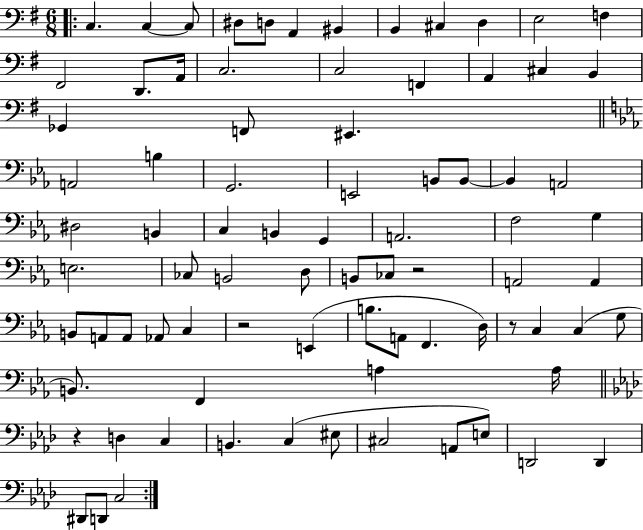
C3/q. C3/q C3/e D#3/e D3/e A2/q B#2/q B2/q C#3/q D3/q E3/h F3/q F#2/h D2/e. A2/s C3/h. C3/h F2/q A2/q C#3/q B2/q Gb2/q F2/e E#2/q. A2/h B3/q G2/h. E2/h B2/e B2/e B2/q A2/h D#3/h B2/q C3/q B2/q G2/q A2/h. F3/h G3/q E3/h. Cb3/e B2/h D3/e B2/e Cb3/e R/h A2/h A2/q B2/e A2/e A2/e Ab2/e C3/q R/h E2/q B3/e. A2/e F2/q. D3/s R/e C3/q C3/q G3/e B2/e. F2/q A3/q A3/s R/q D3/q C3/q B2/q. C3/q E#3/e C#3/h A2/e E3/e D2/h D2/q D#2/e D2/e C3/h